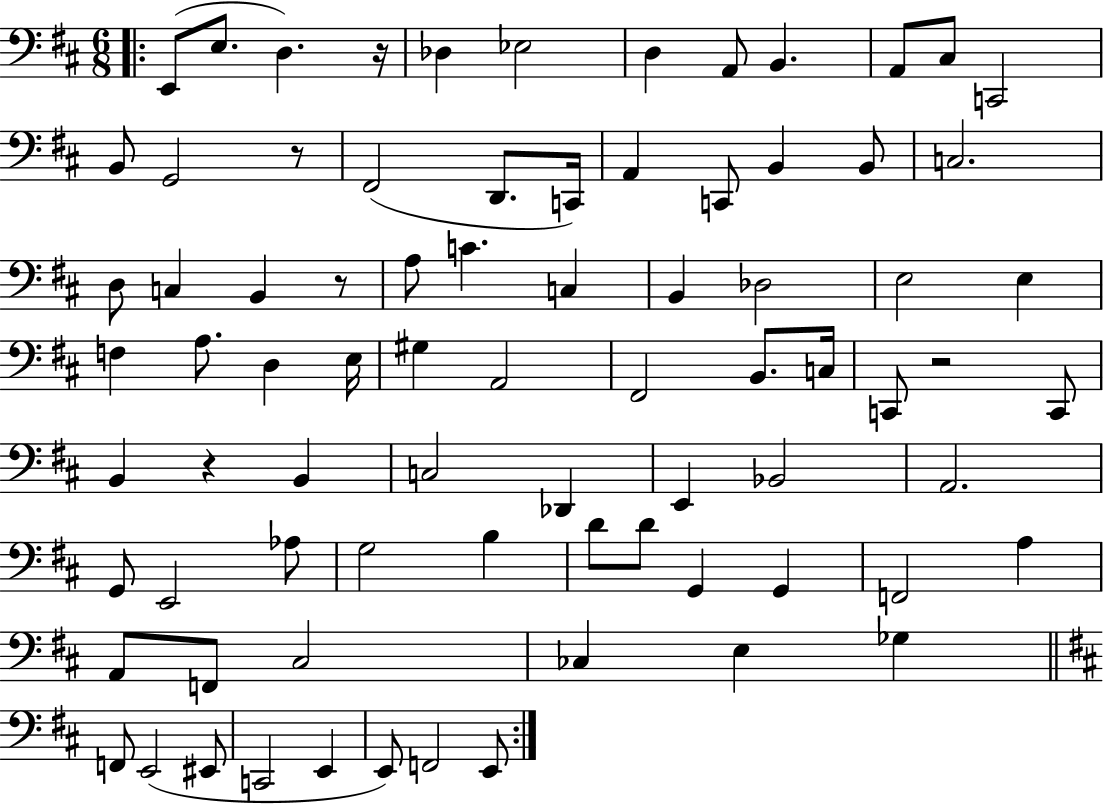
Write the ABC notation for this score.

X:1
T:
M:6/8
L:1/8
K:D clef=bass
|: (E,, E,3/2 D,3) z/2 | _D,2 _E,4 | D,2 A,, B,,3 | A,, C, =C,,4 |
B,, G,,4 z | (F,,4 D,,3/2 =C,,/2) | A,,2 =C,, B,,2 B,, | =C,6 |
D, =C,2 B,,2 z | A, =C3 =C,2 | B,,2 _D,4 | E,4 E,2 |
=F,2 A,3/2 D,2 E,/2 | ^G,2 A,,4 | F,,4 B,,3/2 =C,/2 | =C,, z4 =C,, |
B,,2 z2 B,,2 | =C,4 _D,,2 | E,,2 _B,,4 | A,,6 |
G,, E,,4 _A, | G,4 B,2 | D D G,,2 G,,2 | =F,,4 A,2 |
A,, =F,, C,4 | _C,2 E,2 _G,2 ||
K:D clef=bass
=F,, (E,,4 ^E,, | =C,,4 E,,2 | E,,) =F,,4 E,, :|